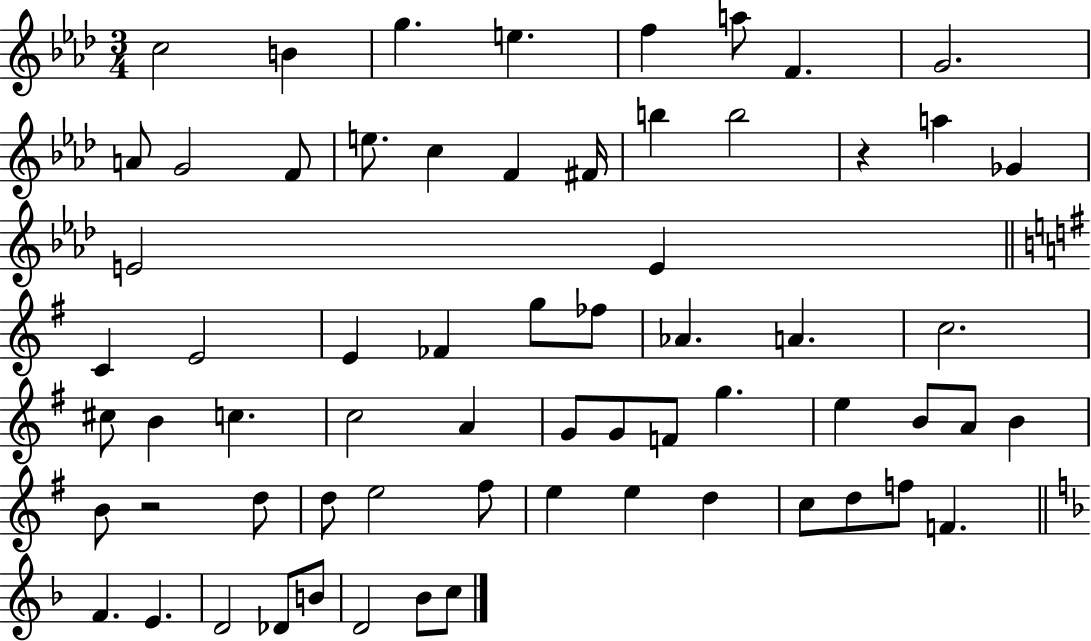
{
  \clef treble
  \numericTimeSignature
  \time 3/4
  \key aes \major
  c''2 b'4 | g''4. e''4. | f''4 a''8 f'4. | g'2. | \break a'8 g'2 f'8 | e''8. c''4 f'4 fis'16 | b''4 b''2 | r4 a''4 ges'4 | \break e'2 e'4 | \bar "||" \break \key g \major c'4 e'2 | e'4 fes'4 g''8 fes''8 | aes'4. a'4. | c''2. | \break cis''8 b'4 c''4. | c''2 a'4 | g'8 g'8 f'8 g''4. | e''4 b'8 a'8 b'4 | \break b'8 r2 d''8 | d''8 e''2 fis''8 | e''4 e''4 d''4 | c''8 d''8 f''8 f'4. | \break \bar "||" \break \key d \minor f'4. e'4. | d'2 des'8 b'8 | d'2 bes'8 c''8 | \bar "|."
}